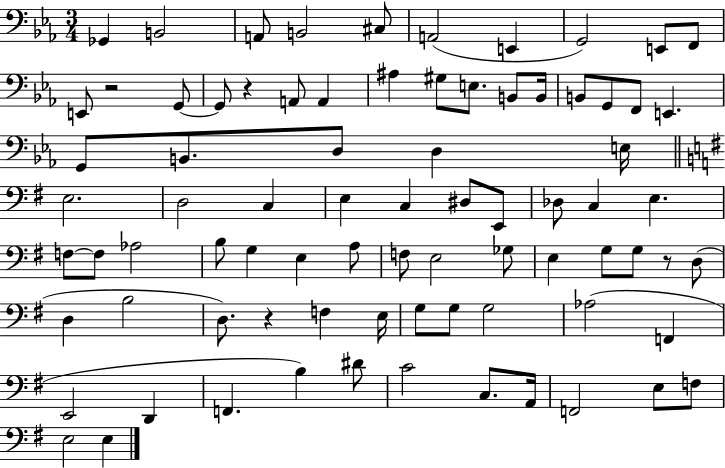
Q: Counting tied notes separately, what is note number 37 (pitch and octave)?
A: Db3